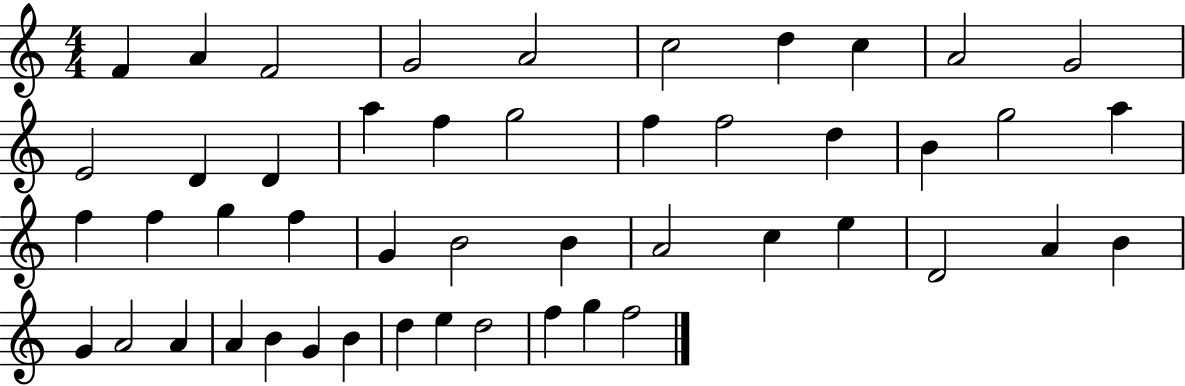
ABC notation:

X:1
T:
M:4/4
L:1/8
K:C
F2 A2 F4 | G4 A4 | c4 d2 c2 | A4 G4 |
E4 D2 D2 | a2 f2 g4 | f2 f4 d2 | B2 g4 a2 |
f2 f2 g2 f2 | G2 B4 B2 | A4 c2 e2 | D4 A2 B2 |
G2 A4 A2 | A2 B2 G2 B2 | d2 e2 d4 | f2 g2 f4 |]